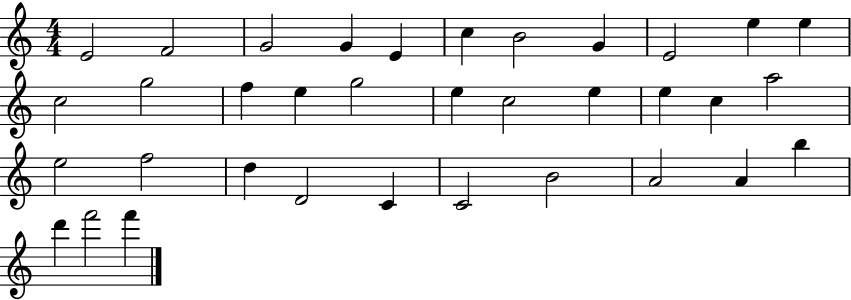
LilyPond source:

{
  \clef treble
  \numericTimeSignature
  \time 4/4
  \key c \major
  e'2 f'2 | g'2 g'4 e'4 | c''4 b'2 g'4 | e'2 e''4 e''4 | \break c''2 g''2 | f''4 e''4 g''2 | e''4 c''2 e''4 | e''4 c''4 a''2 | \break e''2 f''2 | d''4 d'2 c'4 | c'2 b'2 | a'2 a'4 b''4 | \break d'''4 f'''2 f'''4 | \bar "|."
}